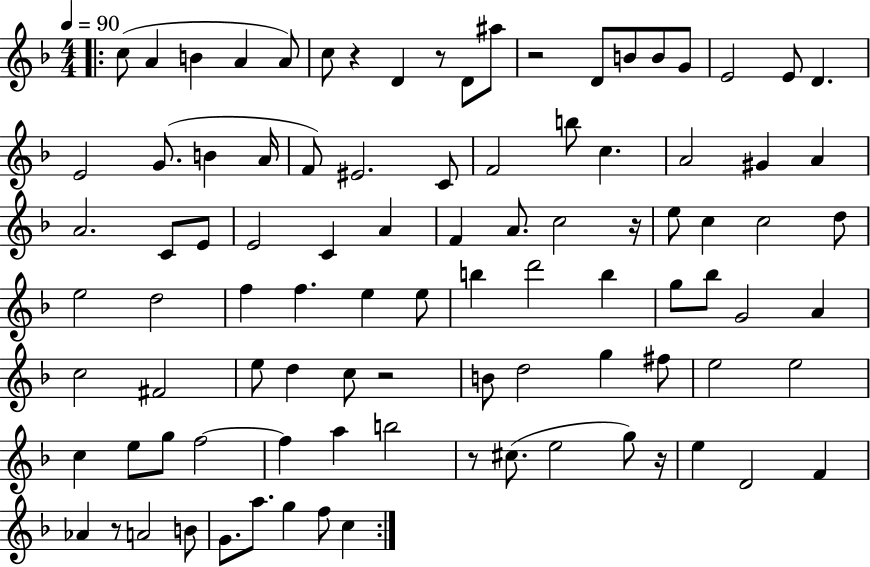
{
  \clef treble
  \numericTimeSignature
  \time 4/4
  \key f \major
  \tempo 4 = 90
  \repeat volta 2 { \bar ".|:" c''8( a'4 b'4 a'4 a'8) | c''8 r4 d'4 r8 d'8 ais''8 | r2 d'8 b'8 b'8 g'8 | e'2 e'8 d'4. | \break e'2 g'8.( b'4 a'16 | f'8) eis'2. c'8 | f'2 b''8 c''4. | a'2 gis'4 a'4 | \break a'2. c'8 e'8 | e'2 c'4 a'4 | f'4 a'8. c''2 r16 | e''8 c''4 c''2 d''8 | \break e''2 d''2 | f''4 f''4. e''4 e''8 | b''4 d'''2 b''4 | g''8 bes''8 g'2 a'4 | \break c''2 fis'2 | e''8 d''4 c''8 r2 | b'8 d''2 g''4 fis''8 | e''2 e''2 | \break c''4 e''8 g''8 f''2~ | f''4 a''4 b''2 | r8 cis''8.( e''2 g''8) r16 | e''4 d'2 f'4 | \break aes'4 r8 a'2 b'8 | g'8. a''8. g''4 f''8 c''4 | }
}